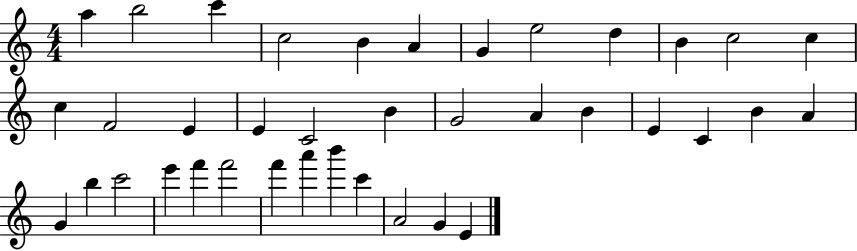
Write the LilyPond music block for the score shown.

{
  \clef treble
  \numericTimeSignature
  \time 4/4
  \key c \major
  a''4 b''2 c'''4 | c''2 b'4 a'4 | g'4 e''2 d''4 | b'4 c''2 c''4 | \break c''4 f'2 e'4 | e'4 c'2 b'4 | g'2 a'4 b'4 | e'4 c'4 b'4 a'4 | \break g'4 b''4 c'''2 | e'''4 f'''4 f'''2 | f'''4 a'''4 b'''4 c'''4 | a'2 g'4 e'4 | \break \bar "|."
}